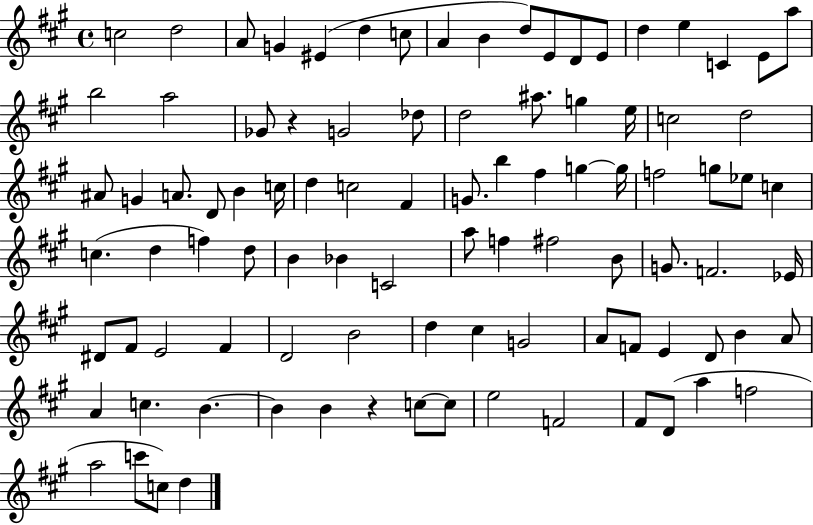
{
  \clef treble
  \time 4/4
  \defaultTimeSignature
  \key a \major
  c''2 d''2 | a'8 g'4 eis'4( d''4 c''8 | a'4 b'4 d''8) e'8 d'8 e'8 | d''4 e''4 c'4 e'8 a''8 | \break b''2 a''2 | ges'8 r4 g'2 des''8 | d''2 ais''8. g''4 e''16 | c''2 d''2 | \break ais'8 g'4 a'8. d'8 b'4 c''16 | d''4 c''2 fis'4 | g'8. b''4 fis''4 g''4~ g''16 | f''2 g''8 ees''8 c''4 | \break c''4.( d''4 f''4) d''8 | b'4 bes'4 c'2 | a''8 f''4 fis''2 b'8 | g'8. f'2. ees'16 | \break dis'8 fis'8 e'2 fis'4 | d'2 b'2 | d''4 cis''4 g'2 | a'8 f'8 e'4 d'8 b'4 a'8 | \break a'4 c''4. b'4.~ | b'4 b'4 r4 c''8~ c''8 | e''2 f'2 | fis'8 d'8( a''4 f''2 | \break a''2 c'''8 c''8) d''4 | \bar "|."
}